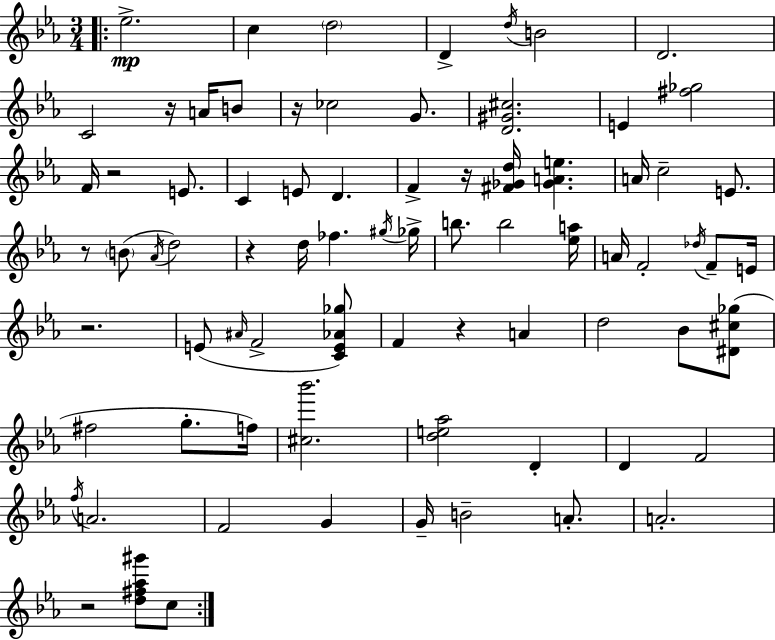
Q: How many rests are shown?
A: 9